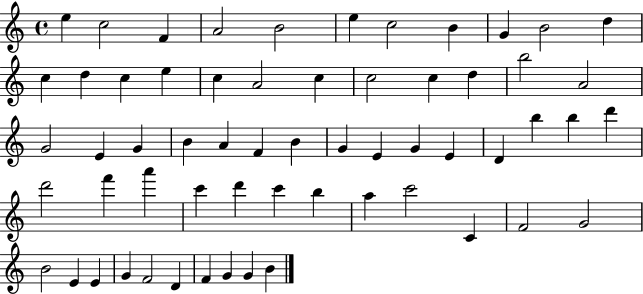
E5/q C5/h F4/q A4/h B4/h E5/q C5/h B4/q G4/q B4/h D5/q C5/q D5/q C5/q E5/q C5/q A4/h C5/q C5/h C5/q D5/q B5/h A4/h G4/h E4/q G4/q B4/q A4/q F4/q B4/q G4/q E4/q G4/q E4/q D4/q B5/q B5/q D6/q D6/h F6/q A6/q C6/q D6/q C6/q B5/q A5/q C6/h C4/q F4/h G4/h B4/h E4/q E4/q G4/q F4/h D4/q F4/q G4/q G4/q B4/q